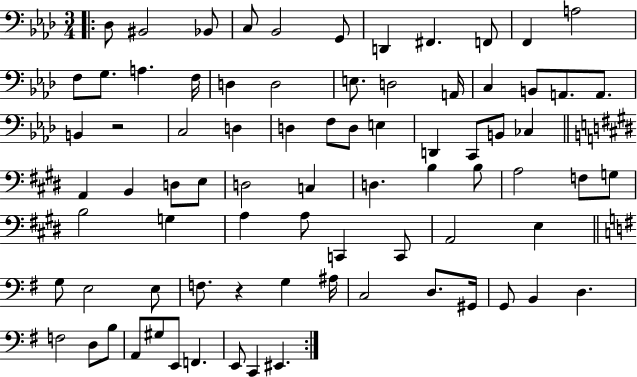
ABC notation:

X:1
T:
M:3/4
L:1/8
K:Ab clef=bass
|: D, ^B,,4 _B,, | C, B,,4 G,, | =D,,2 ^F,,3 =F,, | F,,2 =A,4 |
F, G,3/2 =A,3 F,/2 | =D,2 =D,4 | =E,3/2 =D,4 =A,,/2 | C,2 =B,, =A,,3/2 =A,,3/2 |
=B,,2 z4 | C,4 =D,2 | =D,2 F, =D, =E,2 | =D,,2 C,, =B,, _C,2 ||
K:E clef=bass
A,,2 B,,2 =D, E, | =D,4 =C,2 | =D,3 B,2 B, | A,4 =F, =G, |
B,4 =G,2 | A,2 A, =C,,2 =C,, | A,,4 E,2 ||
K:Em clef=bass
G, E,4 E, | =F,3/2 z2 G,2 ^A,/2 | C,4 D,3/2 ^G,,/2 | G,, B,,2 D,3 |
=F,4 D, B, | A,, ^G, E,, =F,,3 | E,, C,,2 ^E,,3 :|